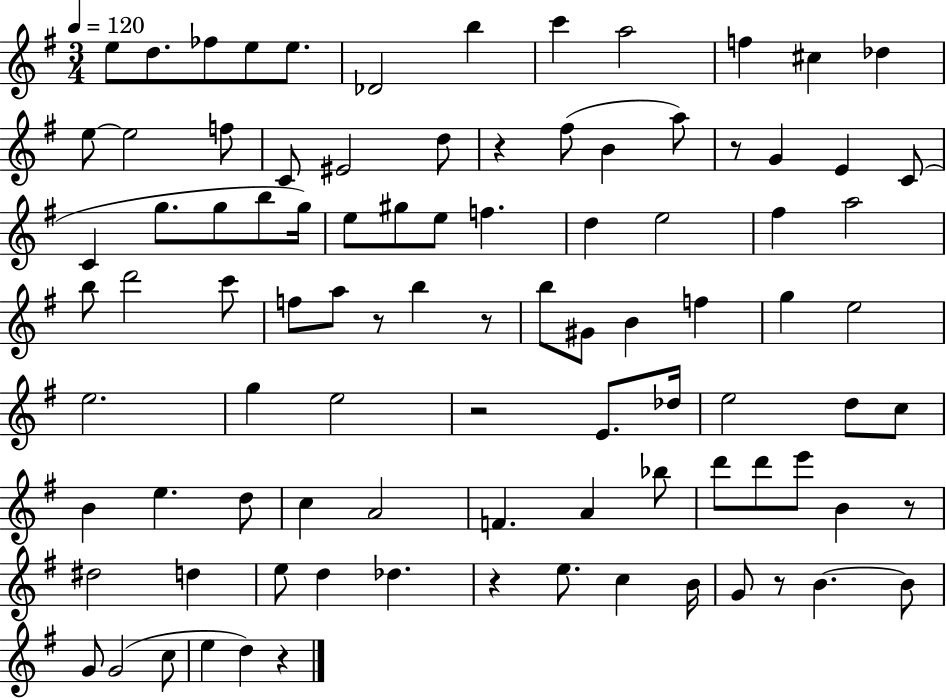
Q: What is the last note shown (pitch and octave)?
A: D5